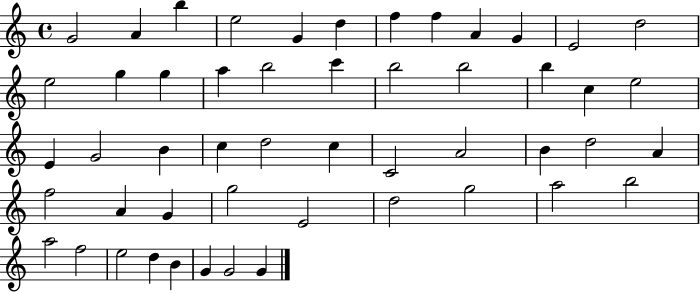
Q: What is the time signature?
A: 4/4